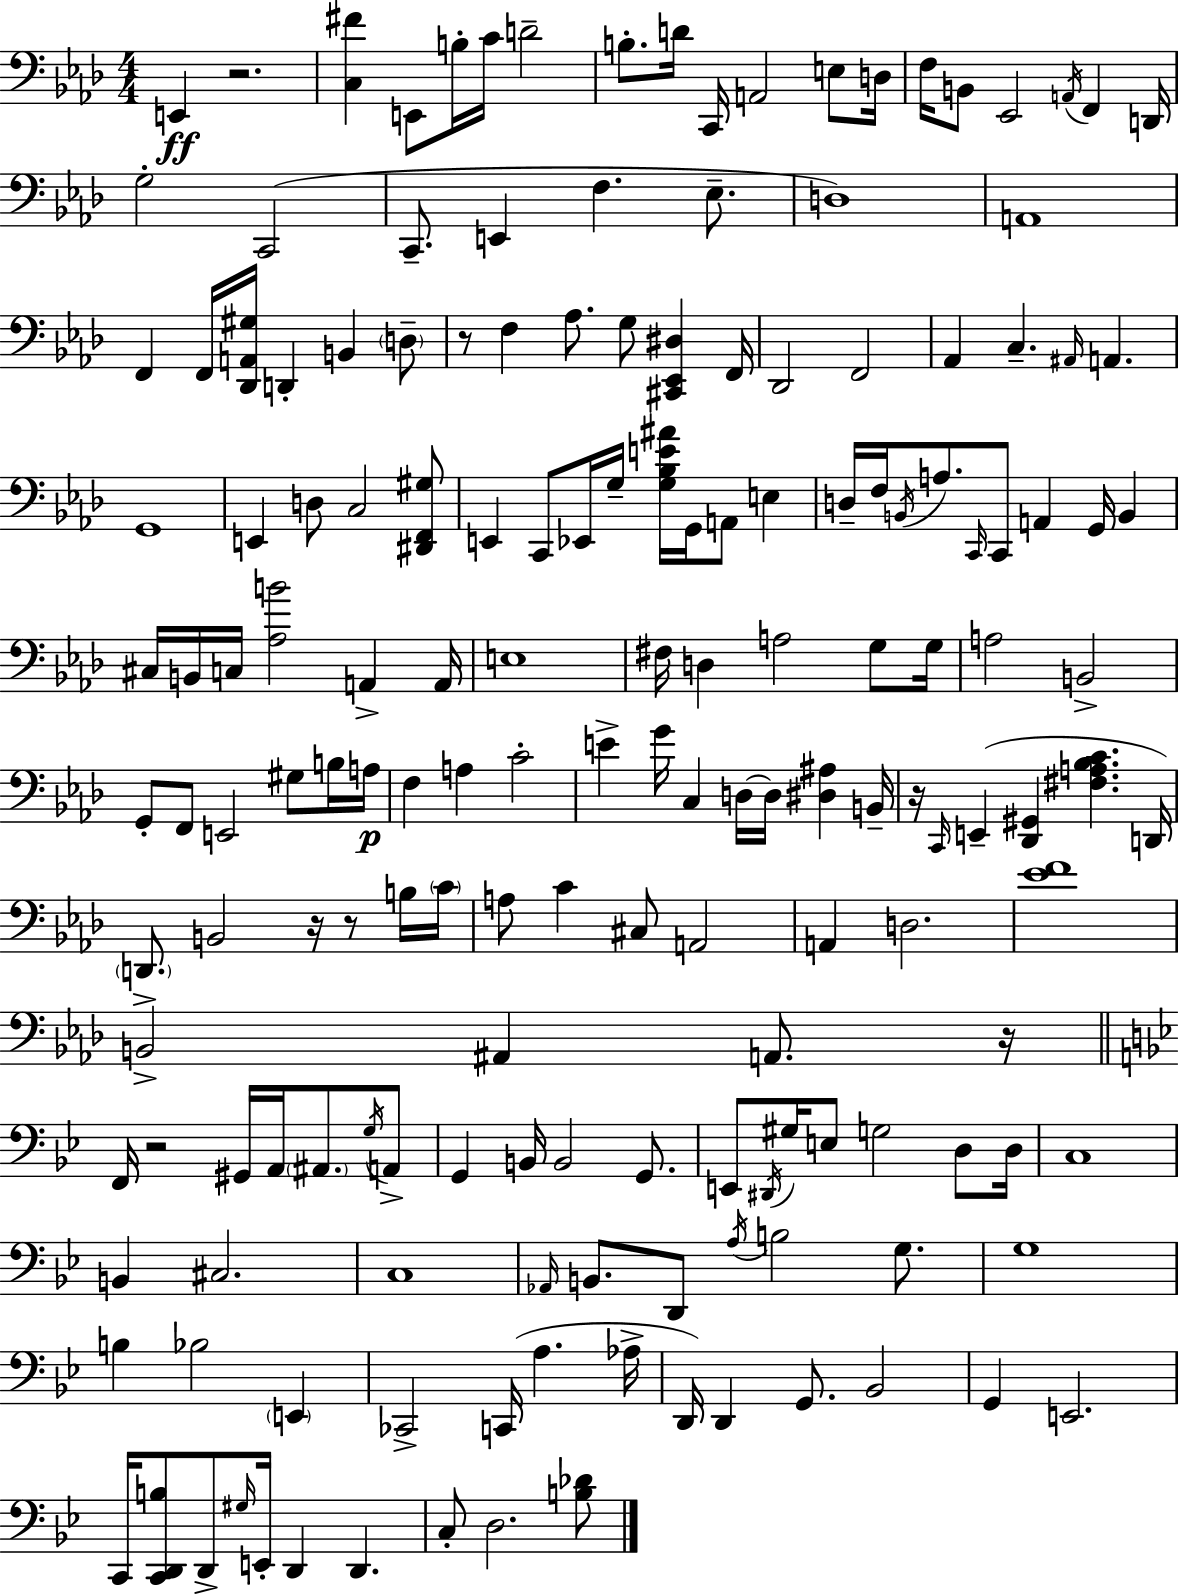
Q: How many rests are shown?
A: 7